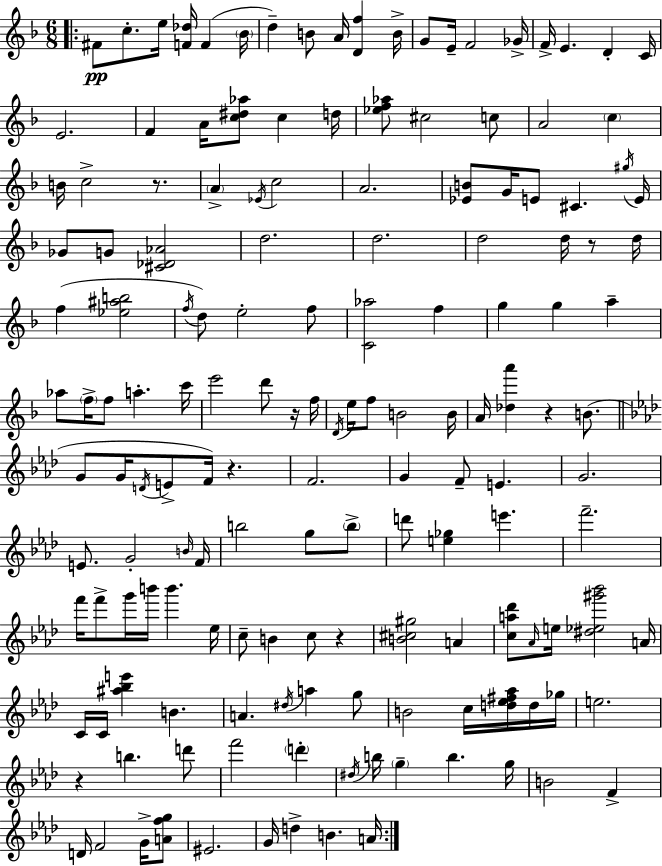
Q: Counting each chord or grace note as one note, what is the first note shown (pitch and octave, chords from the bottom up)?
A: F#4